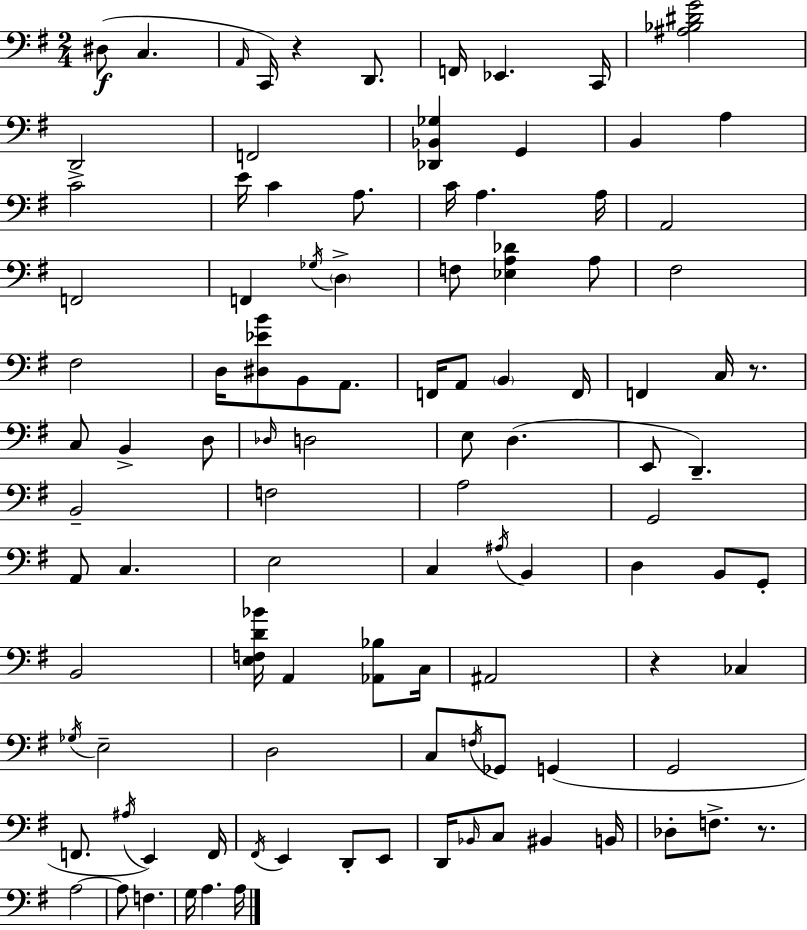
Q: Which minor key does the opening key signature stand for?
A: E minor